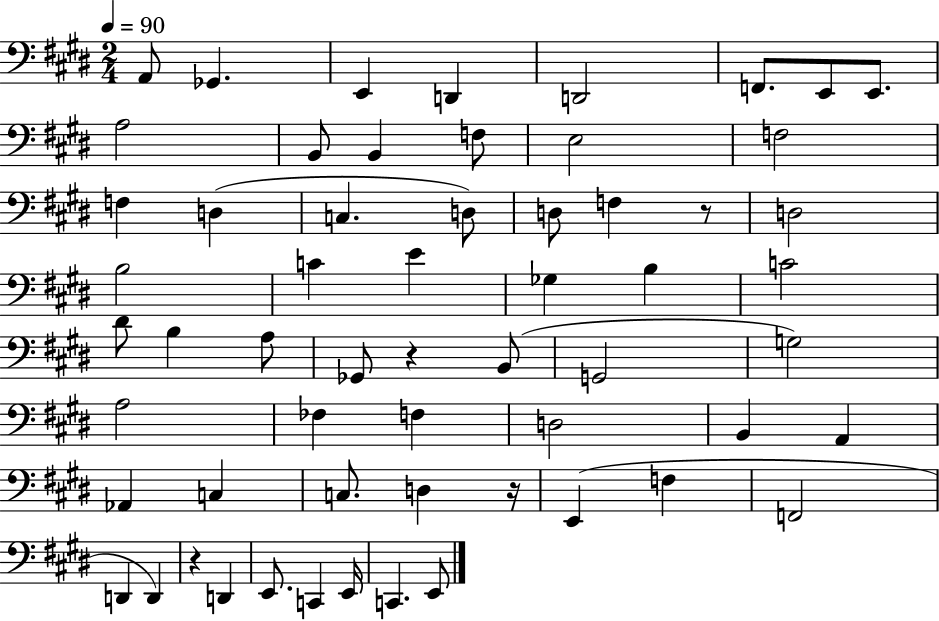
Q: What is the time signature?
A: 2/4